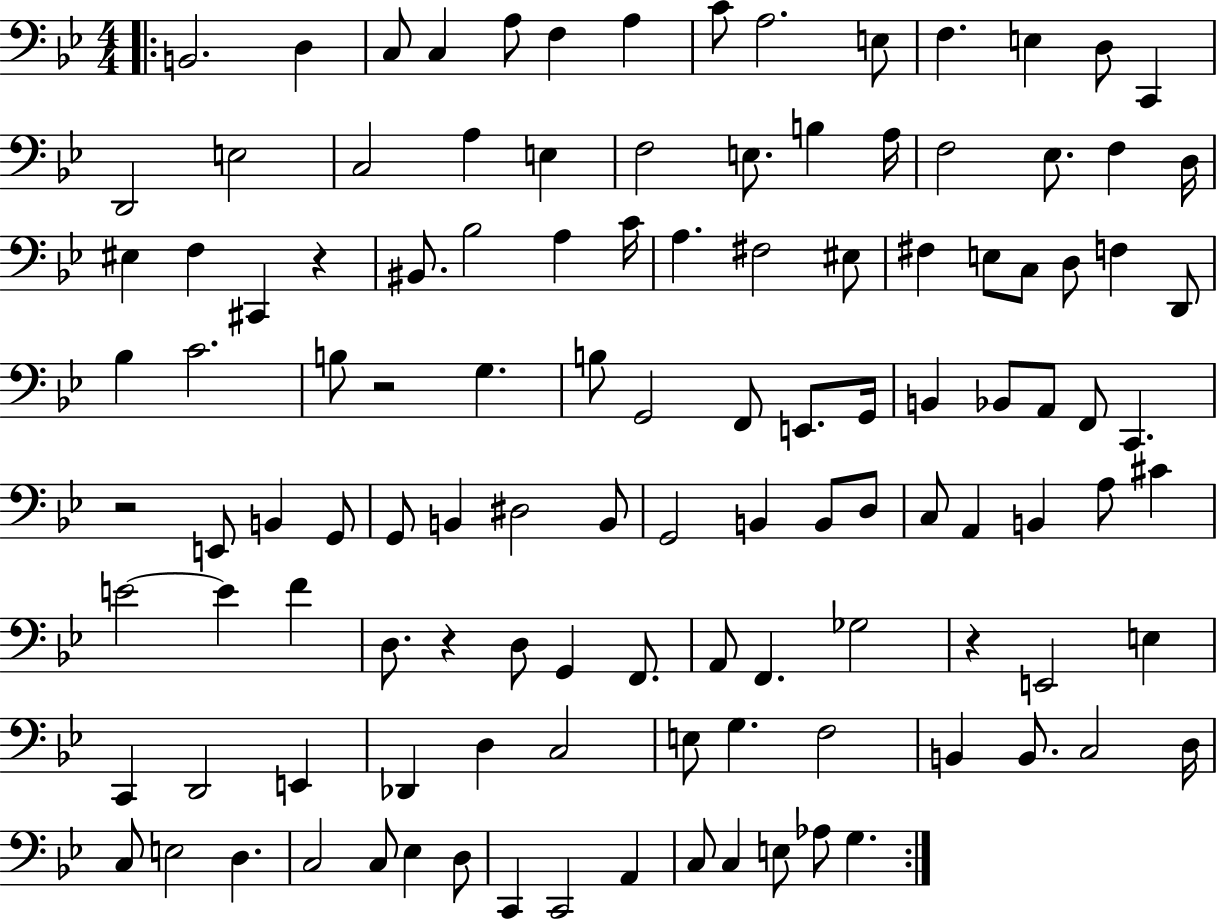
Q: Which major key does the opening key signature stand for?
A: Bb major